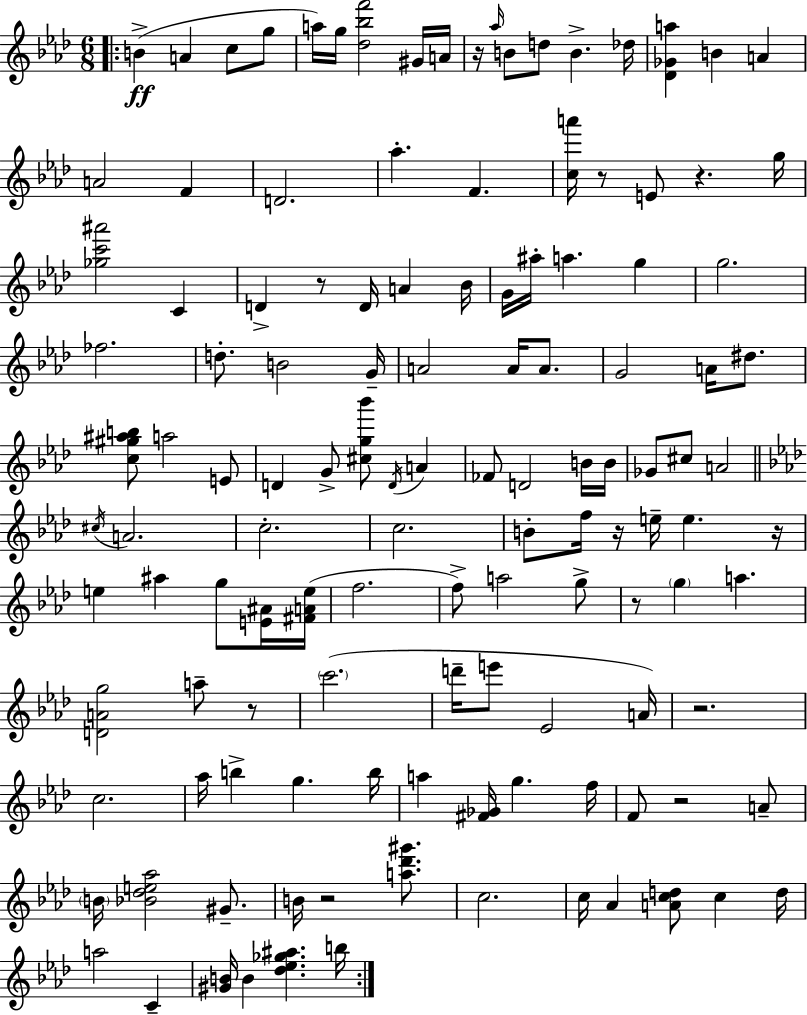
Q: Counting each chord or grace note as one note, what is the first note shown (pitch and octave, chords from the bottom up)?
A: B4